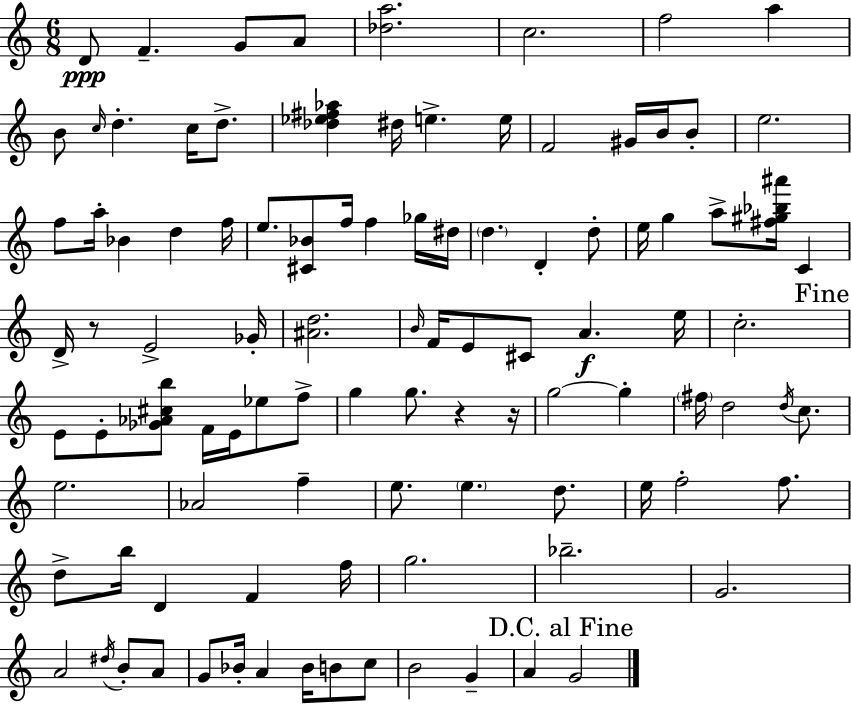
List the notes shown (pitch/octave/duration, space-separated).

D4/e F4/q. G4/e A4/e [Db5,A5]/h. C5/h. F5/h A5/q B4/e {C5/s} D5/q. C5/s D5/e. [Db5,Eb5,F#5,Ab5]/q D#5/s E5/q. E5/s F4/h G#4/s B4/s B4/e E5/h. F5/e A5/s Bb4/q D5/q F5/s E5/e. [C#4,Bb4]/e F5/s F5/q Gb5/s D#5/s D5/q. D4/q D5/e E5/s G5/q A5/e [F#5,G#5,Bb5,A#6]/s C4/q D4/s R/e E4/h Gb4/s [A#4,D5]/h. {B4/s} F4/s E4/e C#4/e A4/q. E5/s C5/h. E4/e E4/e [Gb4,Ab4,C#5,B5]/e F4/s E4/s Eb5/e F5/e G5/q G5/e. R/q R/s G5/h G5/q F#5/s D5/h {D5/s} C5/e. E5/h. Ab4/h F5/q E5/e. E5/q. D5/e. E5/s F5/h F5/e. D5/e B5/s D4/q F4/q F5/s G5/h. Bb5/h. G4/h. A4/h {D#5/s} B4/e A4/e G4/e Bb4/s A4/q Bb4/s B4/e C5/e B4/h G4/q A4/q G4/h